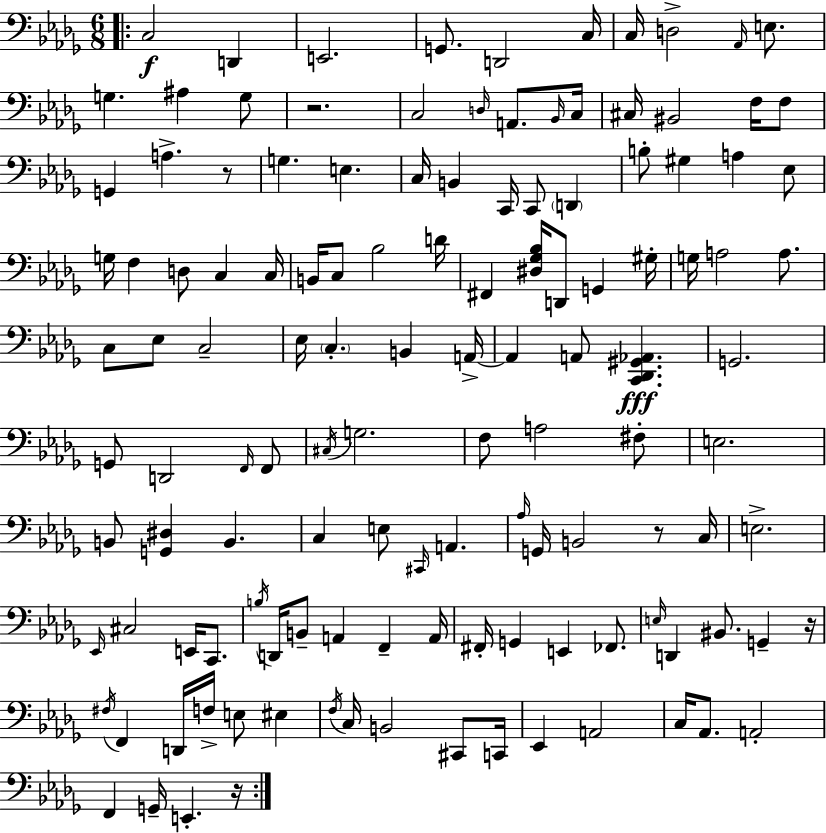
{
  \clef bass
  \numericTimeSignature
  \time 6/8
  \key bes \minor
  \repeat volta 2 { \bar ".|:" c2\f d,4 | e,2. | g,8. d,2 c16 | c16 d2-> \grace { aes,16 } e8. | \break g4. ais4 g8 | r2. | c2 \grace { d16 } a,8. \grace { bes,16 } c16 | cis16 bis,2 f16 f8 | \break g,4 a4.-> r8 | g4. e4. | c16 b,4 c,16 c,8 \parenthesize d,4 | b8-. gis4 a4 ees8 | \break g16 f4 d8 c4 c16 | b,16 c8 bes2 d'16 | fis,4 <dis ges bes>16 d,8 g,4 gis16-. | g16 a2 a8. | \break c8 ees8 c2-- | ees16 \parenthesize c4.-. b,4 a,16->~ | a,4 a,8 <c, des, gis, aes,>4.\fff | g,2. | \break g,8 d,2 \grace { f,16 } f,8 | \acciaccatura { cis16 } g2. | f8 a2 fis8-. | e2. | \break b,8 <g, dis>4 b,4. | c4 e8 \grace { cis,16 } a,4. | \grace { aes16 } g,16 b,2 r8 c16 | e2.-> | \break \grace { ees,16 } cis2 e,16 c,8. | \acciaccatura { b16 } d,16 b,8-- a,4 f,4-- a,16 | fis,16-. g,4 e,4 fes,8. | \grace { e16 } d,4 bis,8. g,4-- r16 | \break \acciaccatura { fis16 } f,4 d,16 f16-> e8 eis4 | \acciaccatura { f16 } c16 b,2 cis,8 c,16 | ees,4 a,2 | c16 aes,8. a,2-. | \break f,4 g,16-- e,4.-. r16 | }
}